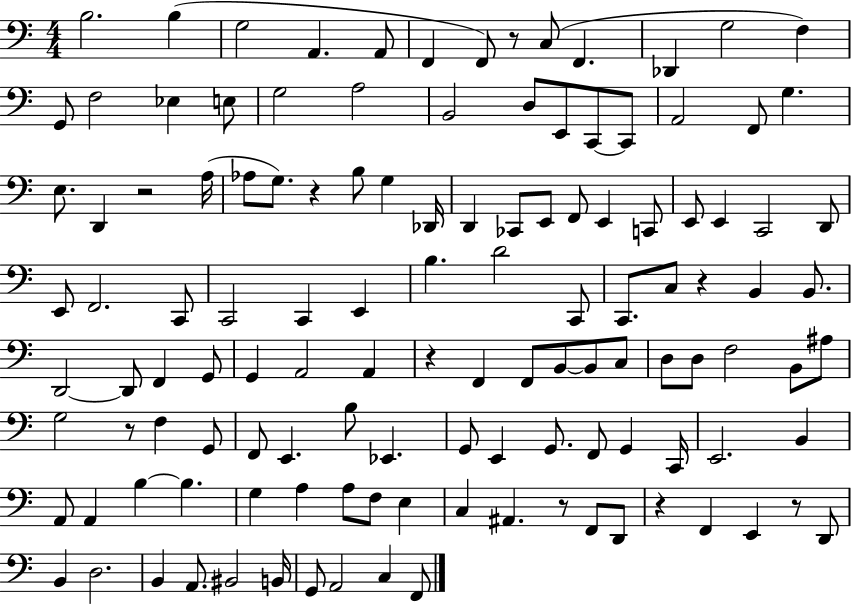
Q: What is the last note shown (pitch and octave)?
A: F2